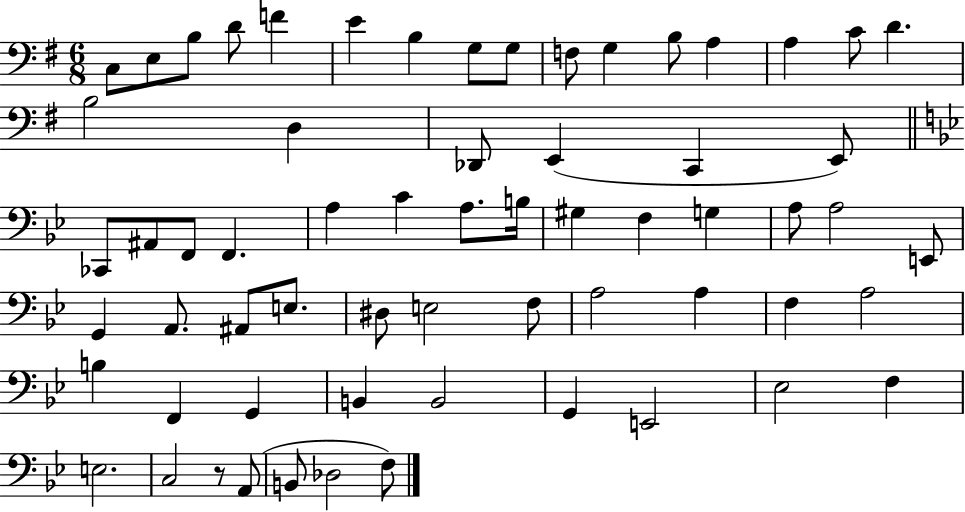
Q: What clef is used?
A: bass